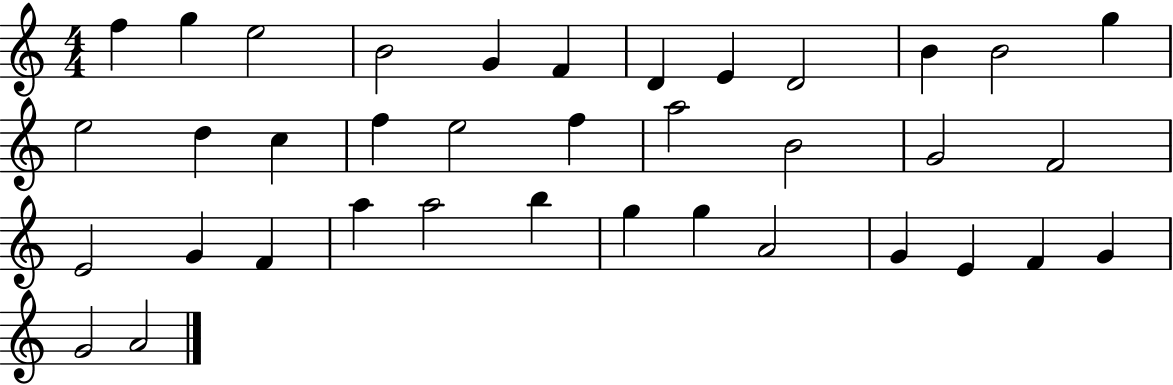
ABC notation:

X:1
T:
M:4/4
L:1/8
K:C
f2 g2 e4 | B4 G2 F2 | D2 E2 D4 | B2 B4 g2 |
e4 d2 c2 | f2 e4 f2 | a4 B4 | G4 F4 |
E4 G2 F2 | a2 a4 b2 | g2 g2 A4 | G2 E2 F2 G2 |
G4 A4 |]